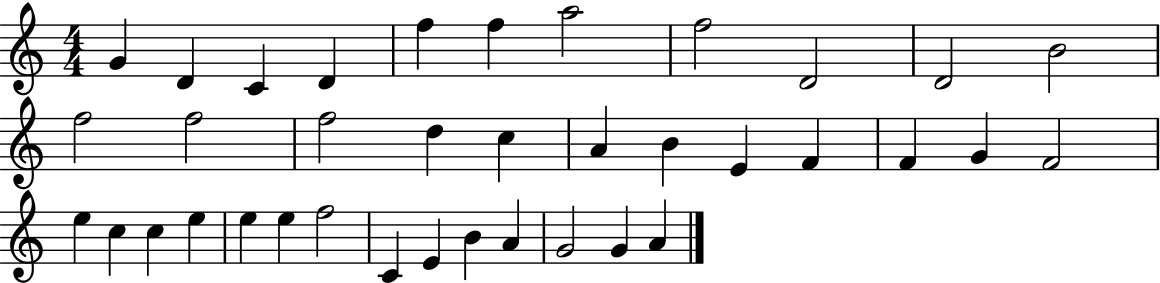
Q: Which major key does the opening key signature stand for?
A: C major